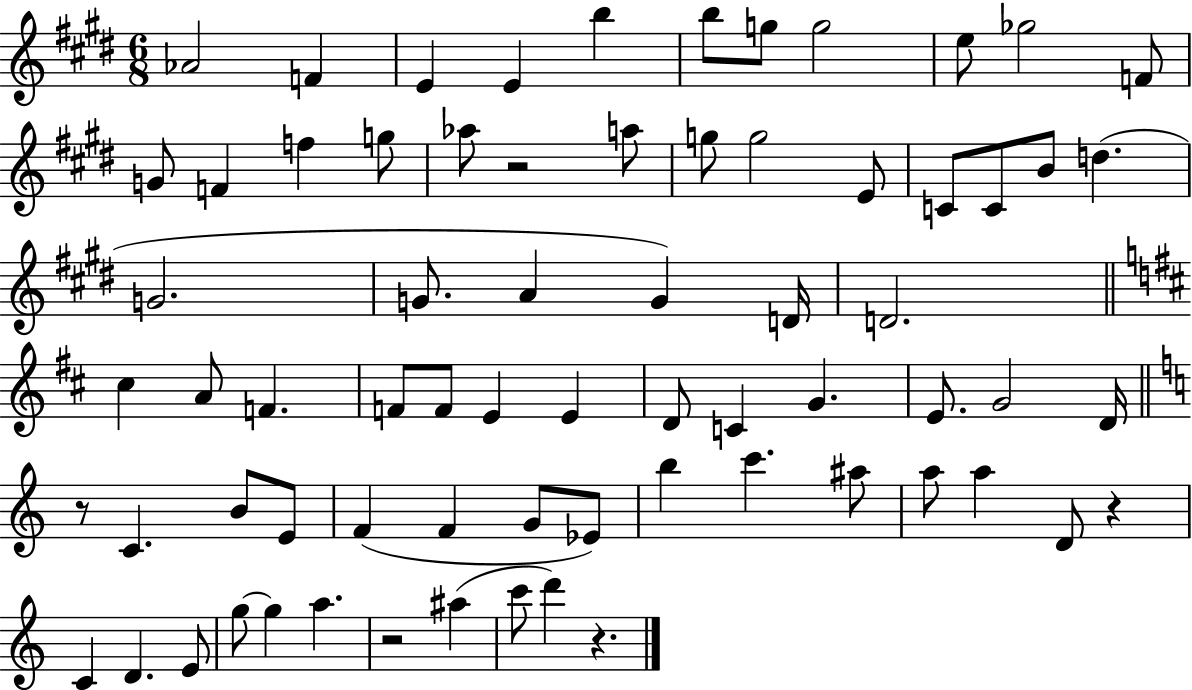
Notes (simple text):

Ab4/h F4/q E4/q E4/q B5/q B5/e G5/e G5/h E5/e Gb5/h F4/e G4/e F4/q F5/q G5/e Ab5/e R/h A5/e G5/e G5/h E4/e C4/e C4/e B4/e D5/q. G4/h. G4/e. A4/q G4/q D4/s D4/h. C#5/q A4/e F4/q. F4/e F4/e E4/q E4/q D4/e C4/q G4/q. E4/e. G4/h D4/s R/e C4/q. B4/e E4/e F4/q F4/q G4/e Eb4/e B5/q C6/q. A#5/e A5/e A5/q D4/e R/q C4/q D4/q. E4/e G5/e G5/q A5/q. R/h A#5/q C6/e D6/q R/q.